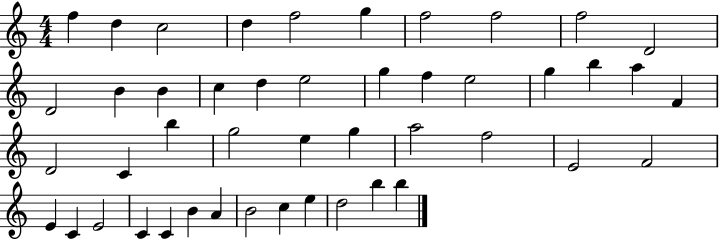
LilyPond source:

{
  \clef treble
  \numericTimeSignature
  \time 4/4
  \key c \major
  f''4 d''4 c''2 | d''4 f''2 g''4 | f''2 f''2 | f''2 d'2 | \break d'2 b'4 b'4 | c''4 d''4 e''2 | g''4 f''4 e''2 | g''4 b''4 a''4 f'4 | \break d'2 c'4 b''4 | g''2 e''4 g''4 | a''2 f''2 | e'2 f'2 | \break e'4 c'4 e'2 | c'4 c'4 b'4 a'4 | b'2 c''4 e''4 | d''2 b''4 b''4 | \break \bar "|."
}